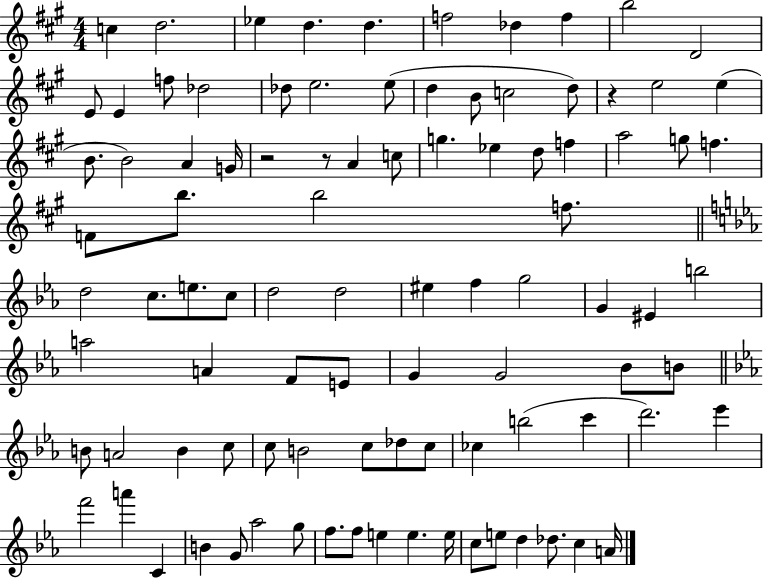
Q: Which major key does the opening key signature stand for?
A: A major